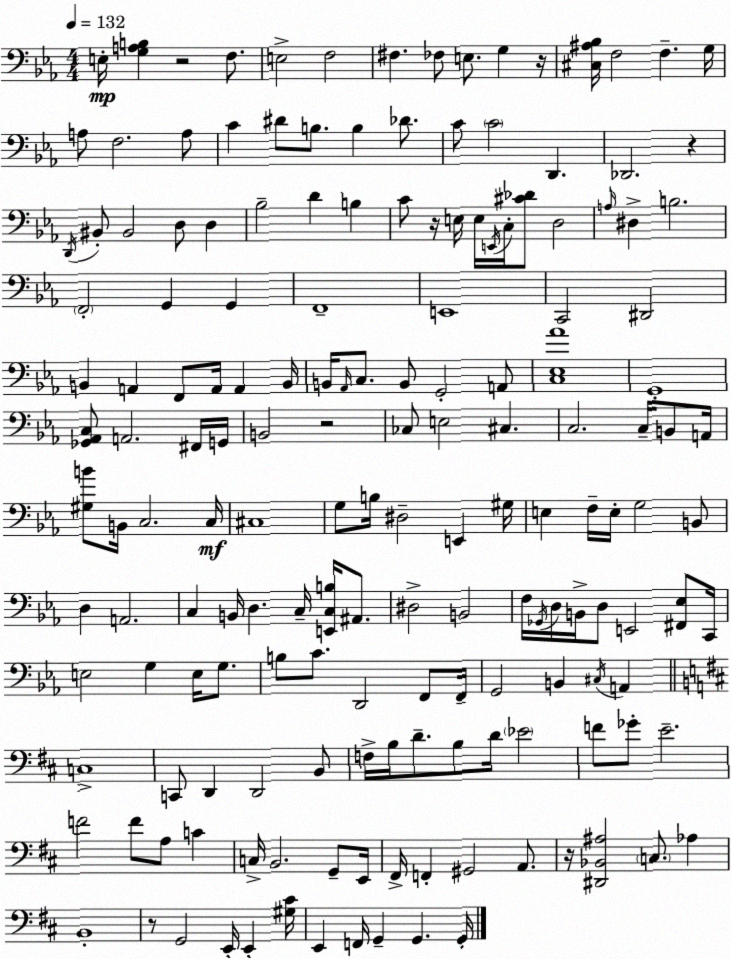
X:1
T:
M:4/4
L:1/8
Q:1/4=132
K:Cm clef=bass
!mp!.=E,/2 [G,=A,=B,]2 z4 F,3/2 | !accent!=E,4 F,4 | ^F,3 _F, =E,3/2 G,2 z/2 | [^C,^A,B,]/2 F,4 !tenuto!F,3 G,/2 |
=A, F,6 =A, | C2 ^D =B,3/2 =B,2 _D3/2 | C C4 D,,3 | _D,,6 z2 |
{/D,,/2} .^B,, ^B,,4 D, D,2 | !tenuto!B,4 D2 =B,2 | C z/2 =E,/2 =E,/2 {/=E,,/2} .C,/2 [^C_D] =D,4 | {=A,/2} !accent!^D,2 =B,6 |
.F,,4 G,,2 G,,2 | !tenuto!F,,8 | =E,,8 | C,,4 ^D,,4 |
=B,,2 =A,,2 F,, =A,,/2 =A,,2 =B,,/2 | =B,,/2 {A,,/2} C,3/2 =B,, .G,,4 =A,, | [C,E,A]8 | .G,,8 |
[_G,,A,,C,] =A,,6 ^F,,/2 =G,,/2 | =B,,4 z4 | _C, =E,4 ^C,3 | C,6 !tenuto!C,/2 =B,, =A,,/2 |
[^G,=B] =B,,/2 C,6 !mf!C,/2 | ^C,8 | G, =B,/2 !tenuto!^D,4 =E,,2 ^G,/2 | =E,2 !tenuto!F,/2 .=E,/2 G,4 =B,, |
D,2 =A,,6 | C,2 =B,,/2 D,3 !tenuto!C,/2 [=E,,C,=B,]/2 ^A,,3/2 | !accent!^D,4 =B,,4 | F,/2 {/_G,,/2} D,/2 !accent!=B,,/2 D, =E,,4 [^F,,_E,] C,,/2 |
=E,4 G,2 =E,/2 G,3/2 | =B, C3/2 D,,4 F,, !tenuto!F,,/2 | G,,4 =B,,2 {/^C,/2} =A,,2 ||
K:D clef=bass
!accent!=C,8 | =C,, D,,2 D,,4 B,, | !accent!=F,/2 B,/2 !tenuto!D3/2 B, D/2 _E4 | =F ._G !tenuto!E6 |
=F4 =F A, =C2 | !accent!=C,/2 B,,6 !tenuto!G,, E,,/2 | !accent!F,,/2 .=F,,2 ^G,,4 A,,3/2 | z/2 [^D,,_B,,^A,]4 =C,3/2 _A,2 |
.B,,8 | z G,,4 .E,,/2 .E,,2 [^G,C]/2 | E,,2 =F,,/2 !tenuto!G,,2 G,,3 .G,,/2 |]